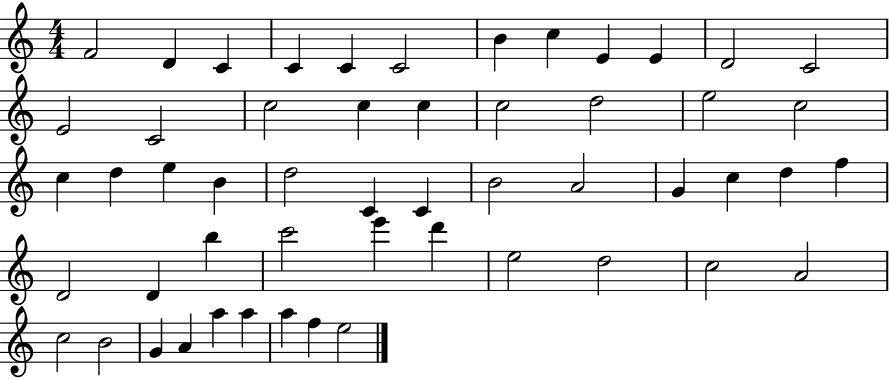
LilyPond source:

{
  \clef treble
  \numericTimeSignature
  \time 4/4
  \key c \major
  f'2 d'4 c'4 | c'4 c'4 c'2 | b'4 c''4 e'4 e'4 | d'2 c'2 | \break e'2 c'2 | c''2 c''4 c''4 | c''2 d''2 | e''2 c''2 | \break c''4 d''4 e''4 b'4 | d''2 c'4 c'4 | b'2 a'2 | g'4 c''4 d''4 f''4 | \break d'2 d'4 b''4 | c'''2 e'''4 d'''4 | e''2 d''2 | c''2 a'2 | \break c''2 b'2 | g'4 a'4 a''4 a''4 | a''4 f''4 e''2 | \bar "|."
}